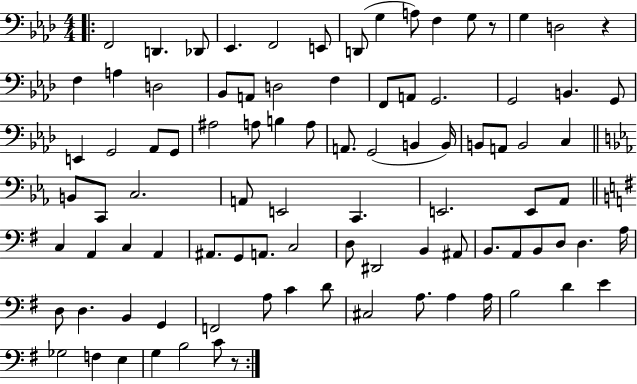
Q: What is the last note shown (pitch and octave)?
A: C4